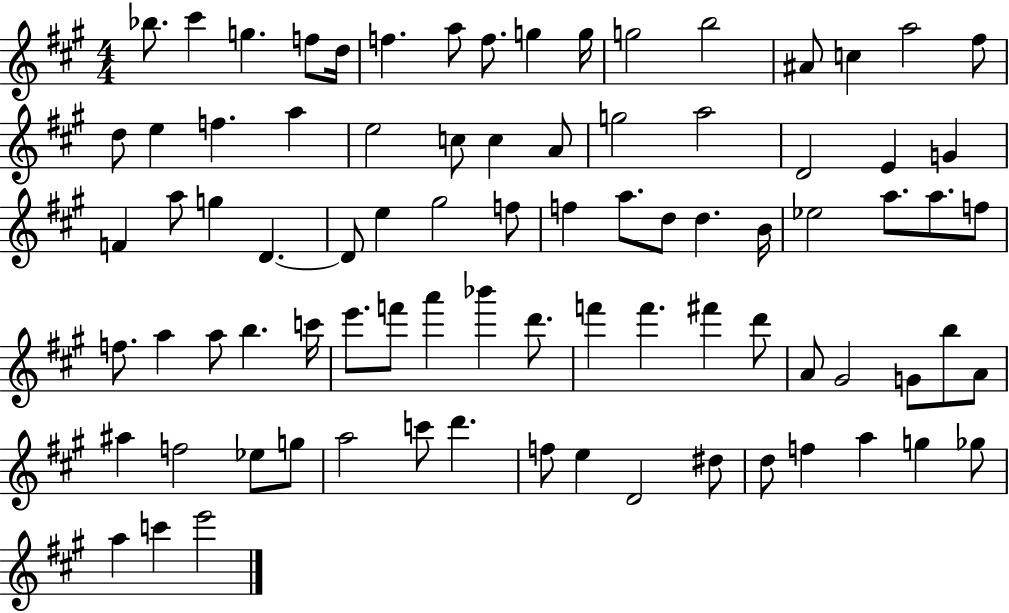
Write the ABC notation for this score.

X:1
T:
M:4/4
L:1/8
K:A
_b3/2 c'2 =g3 =f d/2 | =f3 a =f3/2 =g2 =g/2 | =g4 b4 | ^A =c2 =a4 f |
d e2 =f3 a2 | e4 =c =c2 A | =g4 a4 | D4 E2 =G2 |
=F2 a =g2 D3- | D e2 g4 =f | =f2 a3/2 d d3 B/2 | _e4 a3/2 a3/2 =f |
=f3/2 a2 a b3 =c'/2 | e'3/2 =f' a'2 _b'2 d'3/2 | =f'2 =f'3 ^f'2 d' | A G4 =G b A |
^a2 =f4 _e =g | a4 =c' d'3 | =f e2 D4 ^d | d =f2 a2 =g2 _g |
a2 =c'2 e'4 |]